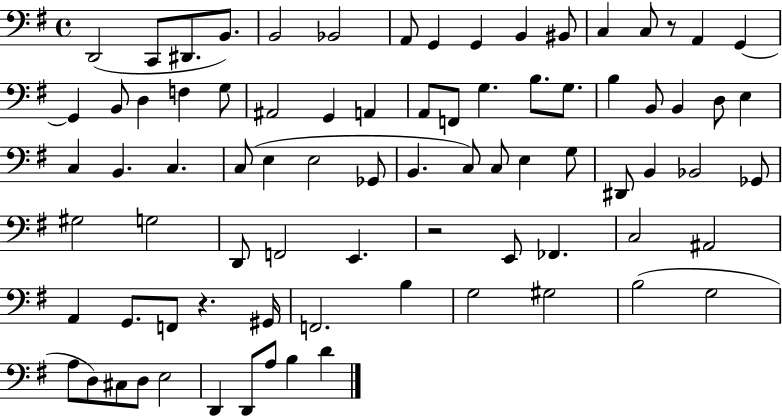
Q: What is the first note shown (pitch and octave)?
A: D2